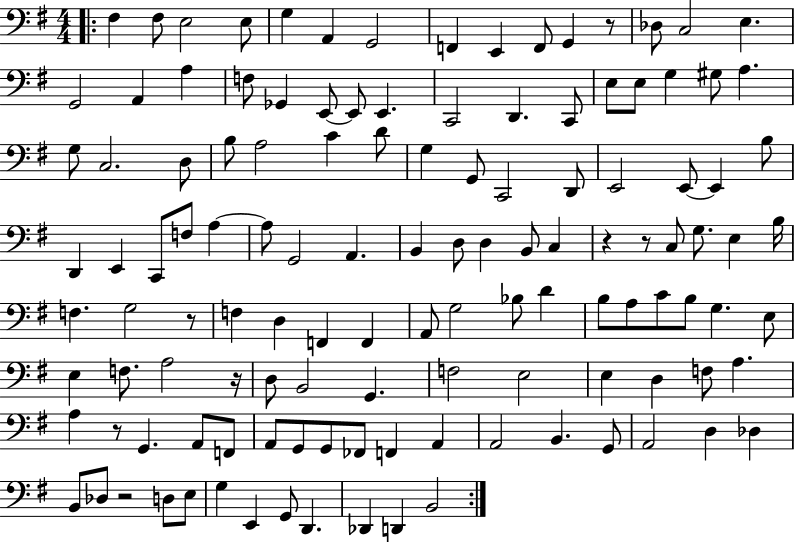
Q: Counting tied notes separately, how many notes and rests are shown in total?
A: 124